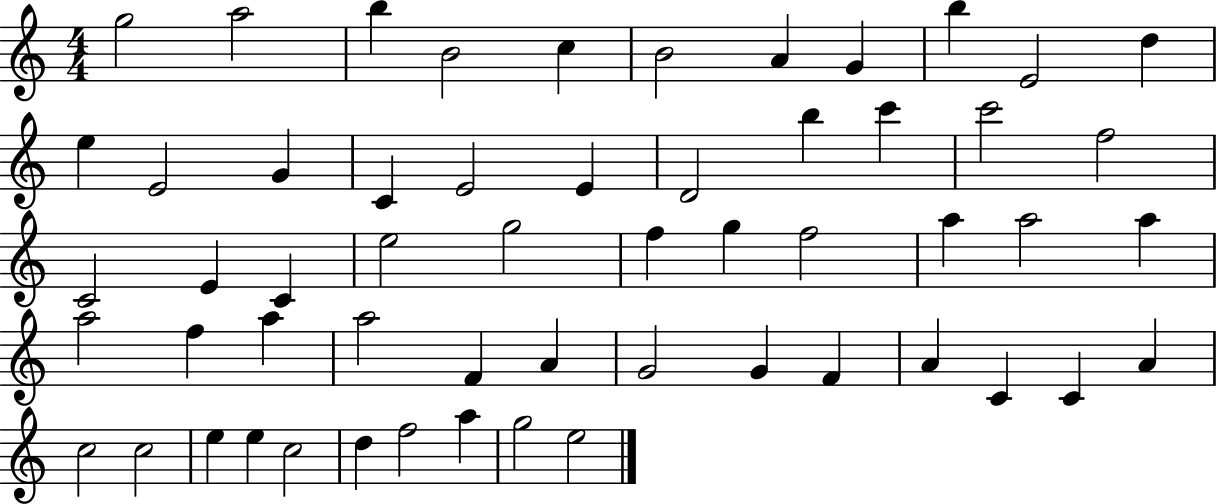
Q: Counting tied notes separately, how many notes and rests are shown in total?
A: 56